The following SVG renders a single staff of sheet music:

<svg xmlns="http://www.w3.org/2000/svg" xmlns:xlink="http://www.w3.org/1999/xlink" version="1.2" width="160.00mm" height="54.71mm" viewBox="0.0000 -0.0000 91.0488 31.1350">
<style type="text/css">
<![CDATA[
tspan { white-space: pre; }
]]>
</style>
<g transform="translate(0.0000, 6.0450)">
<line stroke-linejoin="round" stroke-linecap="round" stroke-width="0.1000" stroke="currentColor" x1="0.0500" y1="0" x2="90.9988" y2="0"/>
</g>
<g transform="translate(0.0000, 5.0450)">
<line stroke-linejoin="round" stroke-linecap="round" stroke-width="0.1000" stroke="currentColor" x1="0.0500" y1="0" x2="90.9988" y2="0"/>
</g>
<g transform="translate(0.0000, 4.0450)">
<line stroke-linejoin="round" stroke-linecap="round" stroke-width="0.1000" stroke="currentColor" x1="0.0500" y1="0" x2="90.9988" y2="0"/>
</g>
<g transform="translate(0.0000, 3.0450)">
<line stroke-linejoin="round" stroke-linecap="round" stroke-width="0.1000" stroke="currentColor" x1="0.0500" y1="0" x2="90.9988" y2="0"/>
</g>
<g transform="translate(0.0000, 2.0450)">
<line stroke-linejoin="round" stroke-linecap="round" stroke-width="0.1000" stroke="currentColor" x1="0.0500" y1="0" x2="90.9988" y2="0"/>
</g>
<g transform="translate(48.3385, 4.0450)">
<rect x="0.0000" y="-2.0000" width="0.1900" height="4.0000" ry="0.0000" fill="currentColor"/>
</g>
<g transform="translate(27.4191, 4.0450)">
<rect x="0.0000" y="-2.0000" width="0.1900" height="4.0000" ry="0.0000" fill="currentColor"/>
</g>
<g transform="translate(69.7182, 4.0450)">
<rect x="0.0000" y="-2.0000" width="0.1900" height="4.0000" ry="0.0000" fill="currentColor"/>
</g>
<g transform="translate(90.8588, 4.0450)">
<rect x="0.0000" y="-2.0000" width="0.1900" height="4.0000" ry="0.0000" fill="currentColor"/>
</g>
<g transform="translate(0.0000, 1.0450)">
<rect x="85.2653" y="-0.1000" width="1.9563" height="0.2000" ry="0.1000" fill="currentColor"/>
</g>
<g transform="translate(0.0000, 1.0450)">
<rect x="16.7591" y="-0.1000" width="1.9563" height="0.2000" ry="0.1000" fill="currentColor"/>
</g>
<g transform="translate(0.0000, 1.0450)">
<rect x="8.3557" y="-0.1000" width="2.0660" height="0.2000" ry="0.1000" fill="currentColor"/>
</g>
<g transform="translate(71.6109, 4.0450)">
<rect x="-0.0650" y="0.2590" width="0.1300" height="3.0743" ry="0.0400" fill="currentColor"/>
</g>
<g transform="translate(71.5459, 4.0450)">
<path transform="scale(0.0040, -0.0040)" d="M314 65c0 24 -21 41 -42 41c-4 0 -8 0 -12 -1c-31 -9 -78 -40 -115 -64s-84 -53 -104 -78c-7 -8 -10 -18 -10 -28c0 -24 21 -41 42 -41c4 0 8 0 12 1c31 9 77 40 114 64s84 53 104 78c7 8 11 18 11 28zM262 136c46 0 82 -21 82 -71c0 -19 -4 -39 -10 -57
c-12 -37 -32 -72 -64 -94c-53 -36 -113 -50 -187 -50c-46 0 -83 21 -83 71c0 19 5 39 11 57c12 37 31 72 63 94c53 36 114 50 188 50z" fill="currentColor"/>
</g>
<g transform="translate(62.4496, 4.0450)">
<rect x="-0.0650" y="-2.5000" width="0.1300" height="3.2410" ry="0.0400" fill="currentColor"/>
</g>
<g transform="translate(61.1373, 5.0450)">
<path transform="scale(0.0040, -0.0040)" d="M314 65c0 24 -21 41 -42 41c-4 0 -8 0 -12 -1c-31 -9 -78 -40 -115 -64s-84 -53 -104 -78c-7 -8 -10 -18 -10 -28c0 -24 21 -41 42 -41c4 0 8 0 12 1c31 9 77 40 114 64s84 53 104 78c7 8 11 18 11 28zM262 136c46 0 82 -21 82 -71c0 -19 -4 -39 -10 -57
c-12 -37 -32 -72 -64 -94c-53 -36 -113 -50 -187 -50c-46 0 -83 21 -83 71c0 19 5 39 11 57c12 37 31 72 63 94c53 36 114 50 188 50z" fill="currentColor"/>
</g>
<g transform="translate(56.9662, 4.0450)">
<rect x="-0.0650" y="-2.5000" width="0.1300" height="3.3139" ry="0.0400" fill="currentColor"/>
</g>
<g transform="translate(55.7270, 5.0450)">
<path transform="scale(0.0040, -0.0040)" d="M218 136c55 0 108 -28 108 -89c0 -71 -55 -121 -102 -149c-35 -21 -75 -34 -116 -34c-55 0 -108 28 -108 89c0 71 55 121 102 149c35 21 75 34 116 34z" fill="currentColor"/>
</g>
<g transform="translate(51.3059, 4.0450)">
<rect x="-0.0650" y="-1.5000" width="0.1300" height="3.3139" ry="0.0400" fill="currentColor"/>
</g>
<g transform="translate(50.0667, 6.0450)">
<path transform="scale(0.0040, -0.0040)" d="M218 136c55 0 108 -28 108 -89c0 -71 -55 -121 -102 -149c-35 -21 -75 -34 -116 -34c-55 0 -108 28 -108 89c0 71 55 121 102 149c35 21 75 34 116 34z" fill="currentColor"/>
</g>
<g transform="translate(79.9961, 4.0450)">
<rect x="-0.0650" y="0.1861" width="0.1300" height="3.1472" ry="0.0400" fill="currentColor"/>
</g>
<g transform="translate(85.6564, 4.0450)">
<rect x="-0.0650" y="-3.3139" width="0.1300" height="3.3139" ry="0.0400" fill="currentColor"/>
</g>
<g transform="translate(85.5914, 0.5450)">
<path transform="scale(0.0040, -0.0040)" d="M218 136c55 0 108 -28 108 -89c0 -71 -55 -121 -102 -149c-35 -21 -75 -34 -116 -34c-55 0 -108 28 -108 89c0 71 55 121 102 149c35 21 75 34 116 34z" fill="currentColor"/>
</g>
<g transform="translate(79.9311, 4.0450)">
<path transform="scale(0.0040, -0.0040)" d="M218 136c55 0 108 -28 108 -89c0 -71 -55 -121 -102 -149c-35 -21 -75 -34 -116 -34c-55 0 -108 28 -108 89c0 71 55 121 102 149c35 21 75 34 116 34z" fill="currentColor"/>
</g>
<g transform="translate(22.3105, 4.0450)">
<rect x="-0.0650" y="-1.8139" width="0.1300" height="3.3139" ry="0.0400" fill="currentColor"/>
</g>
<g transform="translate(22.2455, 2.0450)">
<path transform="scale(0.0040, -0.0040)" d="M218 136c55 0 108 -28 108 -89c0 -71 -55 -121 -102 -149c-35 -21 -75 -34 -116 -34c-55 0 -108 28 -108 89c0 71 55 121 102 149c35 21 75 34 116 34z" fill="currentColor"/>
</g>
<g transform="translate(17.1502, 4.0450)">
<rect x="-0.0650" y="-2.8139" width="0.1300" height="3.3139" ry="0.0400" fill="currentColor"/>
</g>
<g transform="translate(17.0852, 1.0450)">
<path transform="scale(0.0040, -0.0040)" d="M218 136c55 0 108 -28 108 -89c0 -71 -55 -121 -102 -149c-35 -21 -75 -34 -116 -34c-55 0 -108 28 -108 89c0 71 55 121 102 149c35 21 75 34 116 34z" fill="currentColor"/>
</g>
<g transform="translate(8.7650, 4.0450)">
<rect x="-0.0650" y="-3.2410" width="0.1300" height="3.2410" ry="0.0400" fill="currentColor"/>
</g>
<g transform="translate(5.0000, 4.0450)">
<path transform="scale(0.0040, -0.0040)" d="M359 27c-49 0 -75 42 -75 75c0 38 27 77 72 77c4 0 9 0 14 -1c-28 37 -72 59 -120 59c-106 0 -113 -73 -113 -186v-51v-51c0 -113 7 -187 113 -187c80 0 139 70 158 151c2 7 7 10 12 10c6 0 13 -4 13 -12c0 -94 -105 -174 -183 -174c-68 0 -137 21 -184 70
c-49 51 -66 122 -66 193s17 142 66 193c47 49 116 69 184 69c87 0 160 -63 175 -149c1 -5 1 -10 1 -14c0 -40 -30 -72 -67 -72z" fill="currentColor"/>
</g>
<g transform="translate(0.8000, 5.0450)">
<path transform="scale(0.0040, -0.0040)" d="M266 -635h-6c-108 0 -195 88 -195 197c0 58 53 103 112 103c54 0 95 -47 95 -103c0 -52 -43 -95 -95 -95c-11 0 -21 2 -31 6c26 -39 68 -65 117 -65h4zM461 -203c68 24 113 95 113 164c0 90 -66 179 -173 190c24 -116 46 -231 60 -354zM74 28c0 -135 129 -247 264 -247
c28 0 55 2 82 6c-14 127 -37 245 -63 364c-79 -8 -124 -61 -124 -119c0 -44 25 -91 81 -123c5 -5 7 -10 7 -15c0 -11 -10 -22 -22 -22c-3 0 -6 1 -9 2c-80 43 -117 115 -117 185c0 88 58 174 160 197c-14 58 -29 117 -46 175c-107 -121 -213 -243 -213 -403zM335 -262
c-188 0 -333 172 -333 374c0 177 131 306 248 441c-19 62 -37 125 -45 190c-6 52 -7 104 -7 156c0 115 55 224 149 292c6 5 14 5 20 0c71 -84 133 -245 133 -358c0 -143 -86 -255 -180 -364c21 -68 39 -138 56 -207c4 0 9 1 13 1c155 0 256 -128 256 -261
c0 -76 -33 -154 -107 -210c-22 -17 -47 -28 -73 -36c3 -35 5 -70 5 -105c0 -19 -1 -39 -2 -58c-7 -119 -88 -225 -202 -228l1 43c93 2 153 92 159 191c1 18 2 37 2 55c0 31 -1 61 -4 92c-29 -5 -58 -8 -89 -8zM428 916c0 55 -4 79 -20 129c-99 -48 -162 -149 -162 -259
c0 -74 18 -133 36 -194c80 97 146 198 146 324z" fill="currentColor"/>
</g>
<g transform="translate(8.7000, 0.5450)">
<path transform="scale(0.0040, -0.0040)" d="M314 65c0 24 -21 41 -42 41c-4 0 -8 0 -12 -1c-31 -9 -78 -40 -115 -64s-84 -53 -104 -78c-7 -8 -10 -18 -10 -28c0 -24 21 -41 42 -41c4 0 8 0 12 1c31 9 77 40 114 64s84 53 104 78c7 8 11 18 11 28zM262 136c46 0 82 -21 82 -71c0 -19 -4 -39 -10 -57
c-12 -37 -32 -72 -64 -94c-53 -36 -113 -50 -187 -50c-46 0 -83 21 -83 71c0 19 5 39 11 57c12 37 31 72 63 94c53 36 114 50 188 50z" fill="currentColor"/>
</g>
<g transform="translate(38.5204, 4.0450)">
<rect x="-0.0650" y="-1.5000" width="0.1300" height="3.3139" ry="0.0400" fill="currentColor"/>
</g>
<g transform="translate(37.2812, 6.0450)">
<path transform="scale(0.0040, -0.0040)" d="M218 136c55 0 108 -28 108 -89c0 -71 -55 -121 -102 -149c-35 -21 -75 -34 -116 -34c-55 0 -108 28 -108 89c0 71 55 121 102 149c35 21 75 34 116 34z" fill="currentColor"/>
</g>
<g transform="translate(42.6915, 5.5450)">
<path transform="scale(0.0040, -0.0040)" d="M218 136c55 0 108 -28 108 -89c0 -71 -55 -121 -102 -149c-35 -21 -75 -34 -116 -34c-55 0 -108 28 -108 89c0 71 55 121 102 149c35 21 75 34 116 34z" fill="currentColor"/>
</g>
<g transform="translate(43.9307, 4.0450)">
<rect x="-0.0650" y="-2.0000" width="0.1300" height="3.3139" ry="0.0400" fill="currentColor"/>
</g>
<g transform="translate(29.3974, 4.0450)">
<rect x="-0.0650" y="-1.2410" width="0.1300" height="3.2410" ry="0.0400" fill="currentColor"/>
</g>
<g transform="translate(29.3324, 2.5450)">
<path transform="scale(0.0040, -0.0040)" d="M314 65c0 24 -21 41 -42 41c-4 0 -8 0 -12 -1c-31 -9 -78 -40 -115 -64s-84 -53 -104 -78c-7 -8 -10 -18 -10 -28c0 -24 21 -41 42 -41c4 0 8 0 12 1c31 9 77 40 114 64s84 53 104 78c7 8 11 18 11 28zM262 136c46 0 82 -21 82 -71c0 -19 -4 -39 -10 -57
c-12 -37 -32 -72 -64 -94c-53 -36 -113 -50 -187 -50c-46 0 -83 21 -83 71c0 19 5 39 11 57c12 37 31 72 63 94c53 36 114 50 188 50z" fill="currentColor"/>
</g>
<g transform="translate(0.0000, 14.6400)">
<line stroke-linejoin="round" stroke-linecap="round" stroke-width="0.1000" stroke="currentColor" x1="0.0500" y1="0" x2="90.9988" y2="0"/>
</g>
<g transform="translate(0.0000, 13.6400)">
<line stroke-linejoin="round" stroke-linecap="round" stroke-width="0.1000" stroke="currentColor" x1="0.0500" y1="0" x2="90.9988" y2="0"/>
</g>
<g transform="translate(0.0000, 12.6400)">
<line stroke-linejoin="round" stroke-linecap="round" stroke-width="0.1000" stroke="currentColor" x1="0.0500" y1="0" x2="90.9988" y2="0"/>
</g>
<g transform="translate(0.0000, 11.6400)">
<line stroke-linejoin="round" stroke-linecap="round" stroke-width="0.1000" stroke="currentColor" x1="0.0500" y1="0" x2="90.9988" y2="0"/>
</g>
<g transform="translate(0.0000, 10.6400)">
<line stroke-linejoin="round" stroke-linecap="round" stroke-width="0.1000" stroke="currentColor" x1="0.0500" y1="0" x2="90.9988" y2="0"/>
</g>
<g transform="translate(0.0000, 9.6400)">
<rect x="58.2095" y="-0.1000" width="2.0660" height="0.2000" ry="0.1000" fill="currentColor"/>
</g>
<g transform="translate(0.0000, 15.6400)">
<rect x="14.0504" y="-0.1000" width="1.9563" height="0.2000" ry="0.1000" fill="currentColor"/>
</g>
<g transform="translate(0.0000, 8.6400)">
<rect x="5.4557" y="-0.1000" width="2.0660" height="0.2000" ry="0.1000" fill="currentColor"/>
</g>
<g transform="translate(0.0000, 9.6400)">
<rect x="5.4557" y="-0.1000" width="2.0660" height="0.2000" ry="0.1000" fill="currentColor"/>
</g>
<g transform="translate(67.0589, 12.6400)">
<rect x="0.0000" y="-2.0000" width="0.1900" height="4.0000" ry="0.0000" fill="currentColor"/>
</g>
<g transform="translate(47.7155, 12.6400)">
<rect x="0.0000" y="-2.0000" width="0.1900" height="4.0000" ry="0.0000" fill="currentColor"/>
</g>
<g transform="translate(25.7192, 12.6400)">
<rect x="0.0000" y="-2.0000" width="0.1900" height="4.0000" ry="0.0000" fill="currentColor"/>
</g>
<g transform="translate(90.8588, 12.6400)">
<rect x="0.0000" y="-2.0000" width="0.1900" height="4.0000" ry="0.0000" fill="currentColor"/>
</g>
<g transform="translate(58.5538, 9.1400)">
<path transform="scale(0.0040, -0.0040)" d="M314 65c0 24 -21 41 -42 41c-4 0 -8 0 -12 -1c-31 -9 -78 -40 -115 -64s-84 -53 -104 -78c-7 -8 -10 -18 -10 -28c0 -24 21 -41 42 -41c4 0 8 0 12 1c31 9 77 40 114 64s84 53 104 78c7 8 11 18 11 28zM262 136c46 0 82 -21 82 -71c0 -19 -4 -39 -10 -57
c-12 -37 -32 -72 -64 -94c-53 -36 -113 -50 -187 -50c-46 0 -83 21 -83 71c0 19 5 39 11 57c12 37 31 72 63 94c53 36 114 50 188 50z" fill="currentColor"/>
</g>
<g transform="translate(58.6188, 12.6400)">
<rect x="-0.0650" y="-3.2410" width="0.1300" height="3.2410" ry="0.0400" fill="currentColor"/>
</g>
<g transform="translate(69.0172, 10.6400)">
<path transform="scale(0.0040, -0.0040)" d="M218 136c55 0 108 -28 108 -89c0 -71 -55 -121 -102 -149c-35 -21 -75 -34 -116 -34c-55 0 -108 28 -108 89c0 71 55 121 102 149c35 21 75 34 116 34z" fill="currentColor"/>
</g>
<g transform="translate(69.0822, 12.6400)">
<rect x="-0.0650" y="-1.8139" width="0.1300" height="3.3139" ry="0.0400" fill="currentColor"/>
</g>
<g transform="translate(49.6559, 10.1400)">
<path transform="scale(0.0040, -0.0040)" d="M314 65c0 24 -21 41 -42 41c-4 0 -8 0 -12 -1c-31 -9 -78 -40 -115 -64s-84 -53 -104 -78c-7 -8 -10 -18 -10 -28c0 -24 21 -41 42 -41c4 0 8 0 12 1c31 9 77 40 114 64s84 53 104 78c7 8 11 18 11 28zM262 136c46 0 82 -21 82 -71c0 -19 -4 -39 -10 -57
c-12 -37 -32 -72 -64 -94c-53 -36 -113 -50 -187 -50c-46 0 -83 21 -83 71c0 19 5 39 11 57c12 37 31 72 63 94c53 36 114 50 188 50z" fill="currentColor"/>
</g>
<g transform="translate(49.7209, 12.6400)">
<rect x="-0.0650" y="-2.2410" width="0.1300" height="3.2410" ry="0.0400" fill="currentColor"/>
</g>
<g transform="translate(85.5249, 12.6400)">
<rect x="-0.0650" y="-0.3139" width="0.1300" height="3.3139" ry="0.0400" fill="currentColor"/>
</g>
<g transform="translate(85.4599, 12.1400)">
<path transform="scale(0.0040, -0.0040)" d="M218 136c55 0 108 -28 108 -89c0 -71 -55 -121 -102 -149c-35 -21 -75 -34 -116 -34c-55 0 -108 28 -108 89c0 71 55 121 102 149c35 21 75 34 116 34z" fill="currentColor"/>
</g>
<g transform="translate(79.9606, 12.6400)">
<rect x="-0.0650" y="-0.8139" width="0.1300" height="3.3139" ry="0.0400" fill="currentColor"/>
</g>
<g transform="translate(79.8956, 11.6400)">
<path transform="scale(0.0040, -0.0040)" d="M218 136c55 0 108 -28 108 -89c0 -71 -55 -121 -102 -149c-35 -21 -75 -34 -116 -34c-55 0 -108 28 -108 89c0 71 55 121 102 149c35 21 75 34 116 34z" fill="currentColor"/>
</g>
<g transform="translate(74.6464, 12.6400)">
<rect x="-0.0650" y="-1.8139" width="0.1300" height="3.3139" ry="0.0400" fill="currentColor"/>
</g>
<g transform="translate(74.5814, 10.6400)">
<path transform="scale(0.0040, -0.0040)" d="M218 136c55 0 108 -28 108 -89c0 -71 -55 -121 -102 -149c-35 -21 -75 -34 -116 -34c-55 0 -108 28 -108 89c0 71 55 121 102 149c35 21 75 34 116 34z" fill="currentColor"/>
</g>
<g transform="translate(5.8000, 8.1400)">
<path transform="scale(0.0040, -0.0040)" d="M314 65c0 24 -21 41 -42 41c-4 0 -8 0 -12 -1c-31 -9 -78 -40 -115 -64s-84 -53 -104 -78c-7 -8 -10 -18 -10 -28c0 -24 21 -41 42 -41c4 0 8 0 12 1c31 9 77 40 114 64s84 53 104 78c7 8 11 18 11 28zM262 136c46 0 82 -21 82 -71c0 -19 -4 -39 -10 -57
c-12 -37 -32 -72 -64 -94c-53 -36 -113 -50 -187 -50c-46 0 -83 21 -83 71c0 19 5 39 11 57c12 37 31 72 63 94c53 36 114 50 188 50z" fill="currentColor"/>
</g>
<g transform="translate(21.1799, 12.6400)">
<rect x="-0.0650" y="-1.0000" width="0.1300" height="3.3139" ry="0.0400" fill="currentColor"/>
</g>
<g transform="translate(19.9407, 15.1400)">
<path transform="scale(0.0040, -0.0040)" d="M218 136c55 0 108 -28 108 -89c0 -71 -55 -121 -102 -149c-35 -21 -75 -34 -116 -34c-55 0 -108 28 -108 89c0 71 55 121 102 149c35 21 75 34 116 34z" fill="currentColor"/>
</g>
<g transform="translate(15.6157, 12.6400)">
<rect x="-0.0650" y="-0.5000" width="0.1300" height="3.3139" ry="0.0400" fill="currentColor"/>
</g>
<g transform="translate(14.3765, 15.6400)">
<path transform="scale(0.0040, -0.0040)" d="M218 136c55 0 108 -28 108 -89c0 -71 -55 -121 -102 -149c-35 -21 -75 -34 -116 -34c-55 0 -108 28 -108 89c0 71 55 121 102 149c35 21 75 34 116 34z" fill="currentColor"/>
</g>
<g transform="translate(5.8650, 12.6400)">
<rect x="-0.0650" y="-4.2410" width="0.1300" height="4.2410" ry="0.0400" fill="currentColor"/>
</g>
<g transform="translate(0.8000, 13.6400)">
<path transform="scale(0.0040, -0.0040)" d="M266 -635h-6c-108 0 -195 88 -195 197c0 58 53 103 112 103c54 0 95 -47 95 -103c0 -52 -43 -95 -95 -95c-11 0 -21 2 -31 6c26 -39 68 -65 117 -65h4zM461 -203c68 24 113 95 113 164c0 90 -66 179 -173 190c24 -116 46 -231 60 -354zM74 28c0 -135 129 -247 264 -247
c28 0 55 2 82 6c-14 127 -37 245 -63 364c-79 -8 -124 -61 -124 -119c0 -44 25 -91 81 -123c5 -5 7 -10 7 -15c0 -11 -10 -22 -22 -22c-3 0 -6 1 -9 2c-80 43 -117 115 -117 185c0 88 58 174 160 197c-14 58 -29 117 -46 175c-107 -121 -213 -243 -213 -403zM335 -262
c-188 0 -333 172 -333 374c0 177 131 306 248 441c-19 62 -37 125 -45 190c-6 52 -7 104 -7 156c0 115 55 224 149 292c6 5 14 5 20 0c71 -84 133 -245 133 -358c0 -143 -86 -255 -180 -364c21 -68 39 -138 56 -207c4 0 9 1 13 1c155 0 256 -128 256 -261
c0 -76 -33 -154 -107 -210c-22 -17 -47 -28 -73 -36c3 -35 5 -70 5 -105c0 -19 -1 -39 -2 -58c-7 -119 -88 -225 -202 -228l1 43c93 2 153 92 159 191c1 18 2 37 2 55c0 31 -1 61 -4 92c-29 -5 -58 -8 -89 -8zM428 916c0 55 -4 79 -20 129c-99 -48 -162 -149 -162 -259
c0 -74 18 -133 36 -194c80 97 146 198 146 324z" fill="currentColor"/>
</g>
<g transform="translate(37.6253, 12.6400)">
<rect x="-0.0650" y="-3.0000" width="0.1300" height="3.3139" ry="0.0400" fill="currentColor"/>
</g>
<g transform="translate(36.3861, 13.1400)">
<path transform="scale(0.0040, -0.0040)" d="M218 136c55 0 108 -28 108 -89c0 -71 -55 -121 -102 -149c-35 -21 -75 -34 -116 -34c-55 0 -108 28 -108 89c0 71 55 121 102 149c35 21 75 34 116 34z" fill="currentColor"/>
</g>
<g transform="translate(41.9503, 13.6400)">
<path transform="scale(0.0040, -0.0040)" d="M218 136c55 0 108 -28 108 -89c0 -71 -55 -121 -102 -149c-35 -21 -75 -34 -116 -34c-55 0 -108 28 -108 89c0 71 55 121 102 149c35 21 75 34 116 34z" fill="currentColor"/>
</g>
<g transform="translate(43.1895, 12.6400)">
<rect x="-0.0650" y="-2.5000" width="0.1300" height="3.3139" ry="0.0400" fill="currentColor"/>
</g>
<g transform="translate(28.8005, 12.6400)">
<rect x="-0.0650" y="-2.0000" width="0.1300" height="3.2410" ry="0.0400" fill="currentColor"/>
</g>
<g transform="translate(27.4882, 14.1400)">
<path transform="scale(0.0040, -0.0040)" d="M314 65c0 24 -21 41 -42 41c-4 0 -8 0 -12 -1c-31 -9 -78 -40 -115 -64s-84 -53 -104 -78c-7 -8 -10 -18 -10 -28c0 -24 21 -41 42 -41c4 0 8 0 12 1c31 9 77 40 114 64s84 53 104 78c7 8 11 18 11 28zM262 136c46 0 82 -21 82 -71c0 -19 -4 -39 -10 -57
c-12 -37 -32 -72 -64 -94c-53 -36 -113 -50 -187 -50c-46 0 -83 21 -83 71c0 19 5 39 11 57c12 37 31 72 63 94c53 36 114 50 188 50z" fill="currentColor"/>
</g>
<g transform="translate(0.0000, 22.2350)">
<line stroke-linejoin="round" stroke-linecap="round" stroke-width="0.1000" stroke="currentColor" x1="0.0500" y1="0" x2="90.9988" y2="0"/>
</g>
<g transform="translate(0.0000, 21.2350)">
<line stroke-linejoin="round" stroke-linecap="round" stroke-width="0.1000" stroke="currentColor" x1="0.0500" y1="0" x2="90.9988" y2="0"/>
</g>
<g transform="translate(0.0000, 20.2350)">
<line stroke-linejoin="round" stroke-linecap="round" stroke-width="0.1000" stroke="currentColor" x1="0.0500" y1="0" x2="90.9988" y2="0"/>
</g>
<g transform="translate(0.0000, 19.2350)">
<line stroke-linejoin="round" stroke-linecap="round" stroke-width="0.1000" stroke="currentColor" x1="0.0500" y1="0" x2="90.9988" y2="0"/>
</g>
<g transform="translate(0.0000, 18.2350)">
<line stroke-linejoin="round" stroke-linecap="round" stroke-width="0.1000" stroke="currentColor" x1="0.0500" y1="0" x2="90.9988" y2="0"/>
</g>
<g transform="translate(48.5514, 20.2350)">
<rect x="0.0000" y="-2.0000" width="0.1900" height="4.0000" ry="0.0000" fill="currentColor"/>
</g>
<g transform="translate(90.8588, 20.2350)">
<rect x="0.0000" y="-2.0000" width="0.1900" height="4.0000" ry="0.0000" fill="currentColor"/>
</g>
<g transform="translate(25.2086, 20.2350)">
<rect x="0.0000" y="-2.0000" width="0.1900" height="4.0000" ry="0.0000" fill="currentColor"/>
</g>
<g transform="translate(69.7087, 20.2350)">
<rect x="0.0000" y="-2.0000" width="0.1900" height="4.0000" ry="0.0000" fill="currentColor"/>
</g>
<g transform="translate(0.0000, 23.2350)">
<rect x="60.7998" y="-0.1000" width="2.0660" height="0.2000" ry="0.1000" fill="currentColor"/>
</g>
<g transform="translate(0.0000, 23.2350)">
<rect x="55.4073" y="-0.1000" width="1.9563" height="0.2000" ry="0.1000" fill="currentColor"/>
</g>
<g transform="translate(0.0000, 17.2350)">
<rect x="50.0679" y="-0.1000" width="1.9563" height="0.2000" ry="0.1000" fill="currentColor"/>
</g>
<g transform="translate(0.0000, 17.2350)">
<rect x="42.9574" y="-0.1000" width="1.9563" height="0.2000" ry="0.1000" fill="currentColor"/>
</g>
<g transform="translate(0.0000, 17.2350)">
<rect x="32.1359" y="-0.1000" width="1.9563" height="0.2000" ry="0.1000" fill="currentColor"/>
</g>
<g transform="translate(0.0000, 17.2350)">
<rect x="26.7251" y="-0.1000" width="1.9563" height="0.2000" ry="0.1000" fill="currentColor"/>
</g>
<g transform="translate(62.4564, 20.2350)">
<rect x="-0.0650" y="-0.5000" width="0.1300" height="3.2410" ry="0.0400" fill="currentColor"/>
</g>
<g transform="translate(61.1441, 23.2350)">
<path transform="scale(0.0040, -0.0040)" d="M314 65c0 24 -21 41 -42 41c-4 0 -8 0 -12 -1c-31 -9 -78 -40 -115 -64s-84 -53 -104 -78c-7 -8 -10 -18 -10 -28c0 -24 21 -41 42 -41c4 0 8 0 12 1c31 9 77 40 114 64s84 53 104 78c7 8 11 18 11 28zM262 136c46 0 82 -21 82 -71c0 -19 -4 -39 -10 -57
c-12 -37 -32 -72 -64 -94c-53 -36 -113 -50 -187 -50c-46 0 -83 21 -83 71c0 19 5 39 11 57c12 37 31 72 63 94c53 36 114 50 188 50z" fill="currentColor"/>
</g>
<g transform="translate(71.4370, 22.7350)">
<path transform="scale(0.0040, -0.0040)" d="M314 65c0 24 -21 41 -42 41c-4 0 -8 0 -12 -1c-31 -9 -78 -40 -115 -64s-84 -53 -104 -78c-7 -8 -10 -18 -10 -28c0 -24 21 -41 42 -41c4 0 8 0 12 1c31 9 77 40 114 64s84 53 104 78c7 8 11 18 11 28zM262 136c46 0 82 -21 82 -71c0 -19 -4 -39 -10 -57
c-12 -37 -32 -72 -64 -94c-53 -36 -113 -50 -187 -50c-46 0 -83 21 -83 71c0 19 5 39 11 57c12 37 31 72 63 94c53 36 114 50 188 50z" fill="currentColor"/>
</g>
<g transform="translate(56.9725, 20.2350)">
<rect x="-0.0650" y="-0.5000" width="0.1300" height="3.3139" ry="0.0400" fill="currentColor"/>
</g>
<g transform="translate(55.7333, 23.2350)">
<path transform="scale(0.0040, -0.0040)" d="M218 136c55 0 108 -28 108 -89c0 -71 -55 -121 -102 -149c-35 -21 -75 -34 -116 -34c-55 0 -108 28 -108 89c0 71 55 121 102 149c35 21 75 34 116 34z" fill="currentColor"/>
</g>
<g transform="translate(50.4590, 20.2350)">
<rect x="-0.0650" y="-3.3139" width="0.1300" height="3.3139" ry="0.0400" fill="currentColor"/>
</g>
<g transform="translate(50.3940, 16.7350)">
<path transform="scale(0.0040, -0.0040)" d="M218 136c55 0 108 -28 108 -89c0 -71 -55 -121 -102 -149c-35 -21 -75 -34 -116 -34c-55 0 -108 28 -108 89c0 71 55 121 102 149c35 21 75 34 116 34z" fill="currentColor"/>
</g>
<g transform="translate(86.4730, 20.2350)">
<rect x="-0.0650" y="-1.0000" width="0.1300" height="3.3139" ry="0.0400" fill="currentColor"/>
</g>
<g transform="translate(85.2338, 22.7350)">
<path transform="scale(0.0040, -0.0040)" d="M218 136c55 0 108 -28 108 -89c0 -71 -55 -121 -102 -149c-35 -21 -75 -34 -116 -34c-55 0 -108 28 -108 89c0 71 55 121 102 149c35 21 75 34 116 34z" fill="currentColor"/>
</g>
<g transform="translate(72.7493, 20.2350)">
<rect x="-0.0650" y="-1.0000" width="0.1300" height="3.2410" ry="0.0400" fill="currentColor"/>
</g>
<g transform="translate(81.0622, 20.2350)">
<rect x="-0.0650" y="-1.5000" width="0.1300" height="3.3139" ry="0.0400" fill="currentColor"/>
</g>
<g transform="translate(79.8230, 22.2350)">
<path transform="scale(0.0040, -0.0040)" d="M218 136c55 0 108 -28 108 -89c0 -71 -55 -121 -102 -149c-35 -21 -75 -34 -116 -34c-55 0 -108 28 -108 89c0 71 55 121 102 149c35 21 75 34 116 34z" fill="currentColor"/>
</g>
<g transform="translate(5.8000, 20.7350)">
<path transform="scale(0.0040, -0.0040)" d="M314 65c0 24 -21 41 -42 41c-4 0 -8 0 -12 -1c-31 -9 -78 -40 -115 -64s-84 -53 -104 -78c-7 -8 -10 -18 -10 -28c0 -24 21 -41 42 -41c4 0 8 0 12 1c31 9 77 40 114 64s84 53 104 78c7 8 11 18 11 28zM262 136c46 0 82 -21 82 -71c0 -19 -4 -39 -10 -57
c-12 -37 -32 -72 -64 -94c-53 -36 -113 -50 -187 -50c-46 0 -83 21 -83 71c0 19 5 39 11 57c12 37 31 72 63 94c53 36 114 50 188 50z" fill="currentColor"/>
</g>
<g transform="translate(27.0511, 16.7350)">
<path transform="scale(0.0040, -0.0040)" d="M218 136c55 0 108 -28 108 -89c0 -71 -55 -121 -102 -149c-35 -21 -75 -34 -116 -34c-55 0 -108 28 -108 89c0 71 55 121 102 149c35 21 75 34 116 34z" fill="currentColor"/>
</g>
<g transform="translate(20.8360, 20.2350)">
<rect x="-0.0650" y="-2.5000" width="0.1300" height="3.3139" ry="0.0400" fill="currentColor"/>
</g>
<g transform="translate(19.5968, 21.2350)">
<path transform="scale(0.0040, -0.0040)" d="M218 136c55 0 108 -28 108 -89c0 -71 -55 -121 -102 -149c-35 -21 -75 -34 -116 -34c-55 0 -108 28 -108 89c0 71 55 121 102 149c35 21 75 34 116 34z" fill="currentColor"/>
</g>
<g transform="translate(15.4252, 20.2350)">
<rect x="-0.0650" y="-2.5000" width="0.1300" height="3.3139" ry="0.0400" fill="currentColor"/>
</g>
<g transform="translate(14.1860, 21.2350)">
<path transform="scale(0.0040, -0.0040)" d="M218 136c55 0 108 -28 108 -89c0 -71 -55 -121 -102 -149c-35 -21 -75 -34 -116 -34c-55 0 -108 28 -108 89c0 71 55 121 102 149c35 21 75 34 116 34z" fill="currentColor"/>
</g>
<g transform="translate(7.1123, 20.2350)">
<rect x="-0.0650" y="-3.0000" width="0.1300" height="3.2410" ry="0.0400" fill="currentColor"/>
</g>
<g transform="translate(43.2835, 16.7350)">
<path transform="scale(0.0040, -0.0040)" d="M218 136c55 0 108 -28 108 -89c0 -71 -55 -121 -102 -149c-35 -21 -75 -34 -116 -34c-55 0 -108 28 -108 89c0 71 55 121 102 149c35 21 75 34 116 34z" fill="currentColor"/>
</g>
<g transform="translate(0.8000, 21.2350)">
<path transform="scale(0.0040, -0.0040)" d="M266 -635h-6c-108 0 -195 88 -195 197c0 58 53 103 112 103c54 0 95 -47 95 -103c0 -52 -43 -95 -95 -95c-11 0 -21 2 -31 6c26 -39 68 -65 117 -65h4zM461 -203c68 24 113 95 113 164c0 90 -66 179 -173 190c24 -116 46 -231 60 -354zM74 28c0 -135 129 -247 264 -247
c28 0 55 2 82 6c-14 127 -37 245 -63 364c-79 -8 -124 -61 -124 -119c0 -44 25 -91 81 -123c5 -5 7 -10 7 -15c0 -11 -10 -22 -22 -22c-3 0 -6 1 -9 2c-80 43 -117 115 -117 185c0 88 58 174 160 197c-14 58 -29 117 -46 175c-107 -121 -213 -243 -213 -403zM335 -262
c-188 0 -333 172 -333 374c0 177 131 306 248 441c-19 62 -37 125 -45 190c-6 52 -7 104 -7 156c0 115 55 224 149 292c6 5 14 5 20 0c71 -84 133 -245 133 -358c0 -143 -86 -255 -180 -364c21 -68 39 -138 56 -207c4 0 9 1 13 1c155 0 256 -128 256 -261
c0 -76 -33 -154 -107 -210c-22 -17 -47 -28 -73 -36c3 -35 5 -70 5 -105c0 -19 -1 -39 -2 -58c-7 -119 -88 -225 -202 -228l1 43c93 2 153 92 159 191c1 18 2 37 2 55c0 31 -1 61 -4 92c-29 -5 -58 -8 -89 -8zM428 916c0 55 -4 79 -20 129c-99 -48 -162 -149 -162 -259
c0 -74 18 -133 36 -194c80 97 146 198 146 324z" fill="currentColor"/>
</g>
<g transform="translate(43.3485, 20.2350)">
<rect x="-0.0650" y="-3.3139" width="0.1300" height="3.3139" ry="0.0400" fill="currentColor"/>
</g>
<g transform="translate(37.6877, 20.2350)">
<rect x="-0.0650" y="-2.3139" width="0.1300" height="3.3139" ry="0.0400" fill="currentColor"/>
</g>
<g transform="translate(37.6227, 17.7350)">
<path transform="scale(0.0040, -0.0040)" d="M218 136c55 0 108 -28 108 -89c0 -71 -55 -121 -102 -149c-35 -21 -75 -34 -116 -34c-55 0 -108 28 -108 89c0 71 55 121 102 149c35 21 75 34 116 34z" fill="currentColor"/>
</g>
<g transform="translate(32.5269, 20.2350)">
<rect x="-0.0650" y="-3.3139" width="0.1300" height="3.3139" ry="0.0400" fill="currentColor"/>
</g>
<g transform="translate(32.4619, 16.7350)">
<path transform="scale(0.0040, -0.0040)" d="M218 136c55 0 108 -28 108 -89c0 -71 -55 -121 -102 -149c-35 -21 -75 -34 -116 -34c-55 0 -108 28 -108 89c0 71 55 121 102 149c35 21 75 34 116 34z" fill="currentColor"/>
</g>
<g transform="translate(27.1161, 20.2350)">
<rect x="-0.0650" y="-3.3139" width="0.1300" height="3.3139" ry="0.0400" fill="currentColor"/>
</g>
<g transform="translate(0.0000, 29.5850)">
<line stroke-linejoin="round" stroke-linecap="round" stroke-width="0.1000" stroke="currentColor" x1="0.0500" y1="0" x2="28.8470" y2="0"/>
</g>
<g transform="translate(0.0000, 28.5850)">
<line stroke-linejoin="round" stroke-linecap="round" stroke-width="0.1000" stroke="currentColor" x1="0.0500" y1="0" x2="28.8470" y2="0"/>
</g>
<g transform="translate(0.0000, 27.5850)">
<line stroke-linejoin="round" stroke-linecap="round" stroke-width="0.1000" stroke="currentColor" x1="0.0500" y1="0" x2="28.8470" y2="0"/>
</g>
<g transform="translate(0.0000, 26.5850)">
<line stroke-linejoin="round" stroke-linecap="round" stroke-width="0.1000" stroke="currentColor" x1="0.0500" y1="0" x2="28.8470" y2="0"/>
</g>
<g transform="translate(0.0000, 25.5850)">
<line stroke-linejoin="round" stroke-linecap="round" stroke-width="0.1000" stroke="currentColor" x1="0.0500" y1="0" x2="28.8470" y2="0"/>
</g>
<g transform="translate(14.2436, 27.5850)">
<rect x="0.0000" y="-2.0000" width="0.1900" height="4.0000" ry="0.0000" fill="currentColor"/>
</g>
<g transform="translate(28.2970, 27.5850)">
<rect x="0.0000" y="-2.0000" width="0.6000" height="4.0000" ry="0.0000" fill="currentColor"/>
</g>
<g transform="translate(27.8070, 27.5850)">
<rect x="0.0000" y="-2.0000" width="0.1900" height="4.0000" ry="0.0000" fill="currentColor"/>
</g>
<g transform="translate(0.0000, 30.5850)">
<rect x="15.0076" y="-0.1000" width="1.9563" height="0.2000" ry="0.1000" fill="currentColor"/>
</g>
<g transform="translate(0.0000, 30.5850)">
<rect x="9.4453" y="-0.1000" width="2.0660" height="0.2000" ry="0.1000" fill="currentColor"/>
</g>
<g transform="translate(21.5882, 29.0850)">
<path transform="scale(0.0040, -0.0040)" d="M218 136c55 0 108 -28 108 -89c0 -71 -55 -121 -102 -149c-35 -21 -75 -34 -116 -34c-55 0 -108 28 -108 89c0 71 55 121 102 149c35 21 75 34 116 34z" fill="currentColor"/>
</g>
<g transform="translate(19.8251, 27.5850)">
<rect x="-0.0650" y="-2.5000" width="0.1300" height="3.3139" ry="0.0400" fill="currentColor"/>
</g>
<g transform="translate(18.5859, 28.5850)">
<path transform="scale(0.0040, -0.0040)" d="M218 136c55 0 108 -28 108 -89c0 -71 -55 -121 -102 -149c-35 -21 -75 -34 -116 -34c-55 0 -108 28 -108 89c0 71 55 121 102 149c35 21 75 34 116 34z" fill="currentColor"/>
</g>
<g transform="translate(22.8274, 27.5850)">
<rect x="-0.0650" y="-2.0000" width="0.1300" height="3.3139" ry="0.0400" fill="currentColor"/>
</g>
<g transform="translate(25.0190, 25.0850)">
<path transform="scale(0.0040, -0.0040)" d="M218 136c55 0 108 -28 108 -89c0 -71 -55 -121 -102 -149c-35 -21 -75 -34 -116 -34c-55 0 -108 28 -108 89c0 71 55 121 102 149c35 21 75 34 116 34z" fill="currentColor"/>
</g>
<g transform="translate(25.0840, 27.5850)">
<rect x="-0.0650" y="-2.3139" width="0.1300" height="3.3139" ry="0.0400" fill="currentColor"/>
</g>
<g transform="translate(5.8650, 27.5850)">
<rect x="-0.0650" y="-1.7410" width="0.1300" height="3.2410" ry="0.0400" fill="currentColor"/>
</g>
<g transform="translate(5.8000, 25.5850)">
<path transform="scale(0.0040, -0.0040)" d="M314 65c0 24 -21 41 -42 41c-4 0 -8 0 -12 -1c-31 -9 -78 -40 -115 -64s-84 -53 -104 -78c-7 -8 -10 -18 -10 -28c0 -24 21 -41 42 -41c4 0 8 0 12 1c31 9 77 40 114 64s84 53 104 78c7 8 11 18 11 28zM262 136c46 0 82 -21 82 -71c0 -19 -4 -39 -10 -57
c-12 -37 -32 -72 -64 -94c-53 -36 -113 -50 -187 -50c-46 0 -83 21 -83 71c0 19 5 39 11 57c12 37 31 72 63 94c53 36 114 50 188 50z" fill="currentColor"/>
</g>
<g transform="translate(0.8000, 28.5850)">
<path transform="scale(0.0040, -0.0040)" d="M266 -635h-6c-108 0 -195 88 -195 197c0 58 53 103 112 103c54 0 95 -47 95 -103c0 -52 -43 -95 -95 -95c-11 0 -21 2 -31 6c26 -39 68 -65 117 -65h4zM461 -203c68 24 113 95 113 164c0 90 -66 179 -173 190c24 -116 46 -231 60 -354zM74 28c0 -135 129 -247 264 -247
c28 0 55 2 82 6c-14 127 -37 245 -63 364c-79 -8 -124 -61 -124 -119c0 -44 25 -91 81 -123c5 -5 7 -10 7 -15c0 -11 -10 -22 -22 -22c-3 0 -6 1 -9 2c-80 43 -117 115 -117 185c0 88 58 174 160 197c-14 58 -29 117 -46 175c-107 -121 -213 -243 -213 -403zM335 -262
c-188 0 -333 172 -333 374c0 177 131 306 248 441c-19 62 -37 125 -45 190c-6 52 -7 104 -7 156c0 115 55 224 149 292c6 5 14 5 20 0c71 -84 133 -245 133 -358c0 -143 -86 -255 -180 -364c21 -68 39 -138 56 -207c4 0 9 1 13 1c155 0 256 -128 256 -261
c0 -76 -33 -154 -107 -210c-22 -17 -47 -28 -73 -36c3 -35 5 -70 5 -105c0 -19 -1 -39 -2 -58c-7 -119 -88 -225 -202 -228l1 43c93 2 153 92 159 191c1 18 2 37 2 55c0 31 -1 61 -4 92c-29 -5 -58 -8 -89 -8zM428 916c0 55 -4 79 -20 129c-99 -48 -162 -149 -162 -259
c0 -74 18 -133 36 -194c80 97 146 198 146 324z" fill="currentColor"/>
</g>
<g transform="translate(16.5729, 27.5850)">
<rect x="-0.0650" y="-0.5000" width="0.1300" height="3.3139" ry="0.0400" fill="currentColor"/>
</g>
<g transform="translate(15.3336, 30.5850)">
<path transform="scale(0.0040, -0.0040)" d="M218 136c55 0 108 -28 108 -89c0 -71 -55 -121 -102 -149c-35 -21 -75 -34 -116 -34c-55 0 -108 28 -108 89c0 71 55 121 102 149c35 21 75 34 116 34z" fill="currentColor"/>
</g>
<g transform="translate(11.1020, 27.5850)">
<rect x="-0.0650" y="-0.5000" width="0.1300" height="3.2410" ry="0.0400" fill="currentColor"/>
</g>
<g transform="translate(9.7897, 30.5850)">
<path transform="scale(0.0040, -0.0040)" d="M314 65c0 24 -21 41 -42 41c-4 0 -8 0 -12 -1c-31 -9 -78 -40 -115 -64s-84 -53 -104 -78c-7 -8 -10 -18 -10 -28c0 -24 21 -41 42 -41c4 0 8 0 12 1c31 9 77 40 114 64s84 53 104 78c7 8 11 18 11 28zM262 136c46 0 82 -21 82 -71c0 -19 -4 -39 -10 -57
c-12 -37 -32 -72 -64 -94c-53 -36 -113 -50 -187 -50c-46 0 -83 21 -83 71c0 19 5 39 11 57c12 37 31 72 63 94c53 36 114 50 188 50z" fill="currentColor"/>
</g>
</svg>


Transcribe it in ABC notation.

X:1
T:
M:C
L:1/8
K:C
b4 a2 f2 | e4 E2 F2 | E2 G2 G4 | B4 B2 b2 |
d'4 C2 D2 | F4 A2 G2 | g4 b4 | f2 f2 d2 c2 |
A4 G2 G2 | b2 b2 g2 b2 | b2 C2 C4 | D4 E2 D2 |
f4 C4 | C2 G2 F2 g2 |]